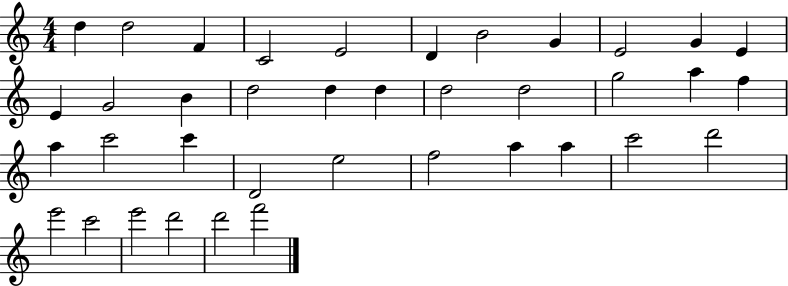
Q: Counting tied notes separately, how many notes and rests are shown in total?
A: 38